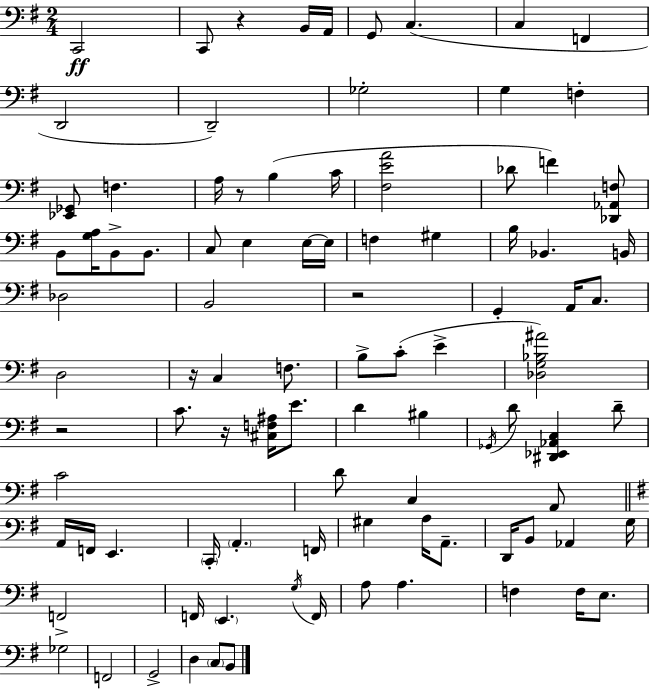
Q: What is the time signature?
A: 2/4